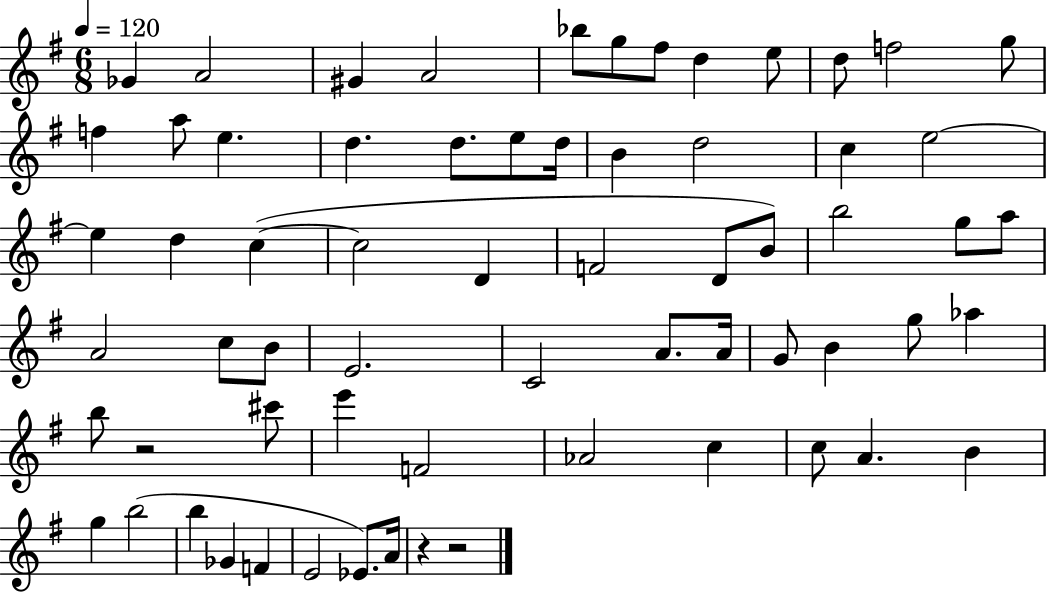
{
  \clef treble
  \numericTimeSignature
  \time 6/8
  \key g \major
  \tempo 4 = 120
  ges'4 a'2 | gis'4 a'2 | bes''8 g''8 fis''8 d''4 e''8 | d''8 f''2 g''8 | \break f''4 a''8 e''4. | d''4. d''8. e''8 d''16 | b'4 d''2 | c''4 e''2~ | \break e''4 d''4 c''4~( | c''2 d'4 | f'2 d'8 b'8) | b''2 g''8 a''8 | \break a'2 c''8 b'8 | e'2. | c'2 a'8. a'16 | g'8 b'4 g''8 aes''4 | \break b''8 r2 cis'''8 | e'''4 f'2 | aes'2 c''4 | c''8 a'4. b'4 | \break g''4 b''2( | b''4 ges'4 f'4 | e'2 ees'8.) a'16 | r4 r2 | \break \bar "|."
}